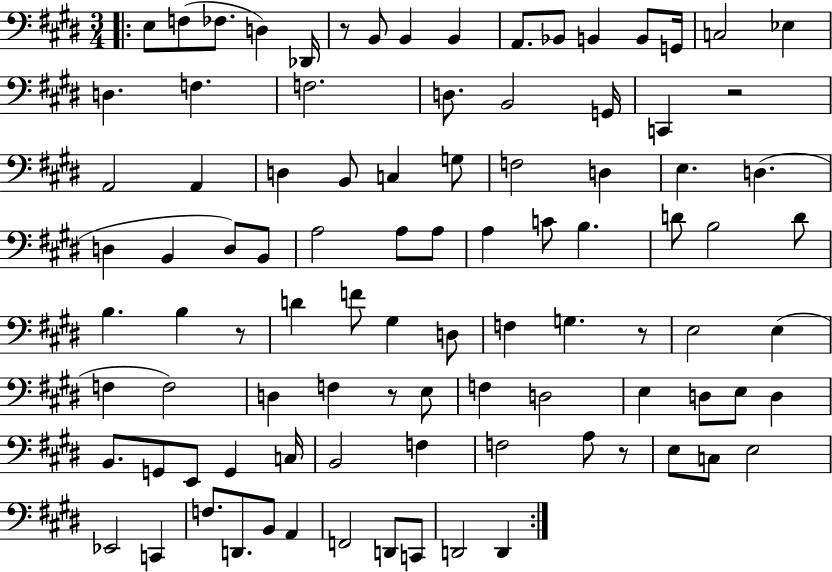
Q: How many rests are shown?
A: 6